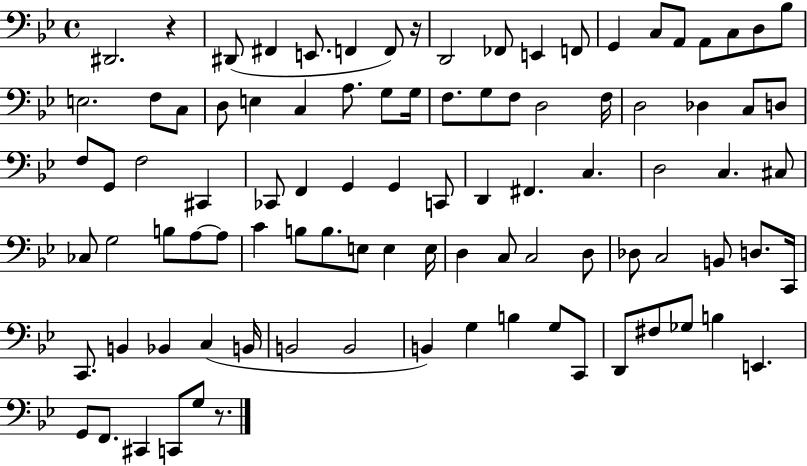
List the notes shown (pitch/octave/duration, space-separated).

D#2/h. R/q D#2/e F#2/q E2/e. F2/q F2/e R/s D2/h Fb2/e E2/q F2/e G2/q C3/e A2/e A2/e C3/e D3/e Bb3/e E3/h. F3/e C3/e D3/e E3/q C3/q A3/e. G3/e G3/s F3/e. G3/e F3/e D3/h F3/s D3/h Db3/q C3/e D3/e F3/e G2/e F3/h C#2/q Cb2/e F2/q G2/q G2/q C2/e D2/q F#2/q. C3/q. D3/h C3/q. C#3/e Cb3/e G3/h B3/e A3/e A3/e C4/q B3/e B3/e. E3/e E3/q E3/s D3/q C3/e C3/h D3/e Db3/e C3/h B2/e D3/e. C2/s C2/e. B2/q Bb2/q C3/q B2/s B2/h B2/h B2/q G3/q B3/q G3/e C2/e D2/e F#3/e Gb3/e B3/q E2/q. G2/e F2/e. C#2/q C2/e G3/e R/e.